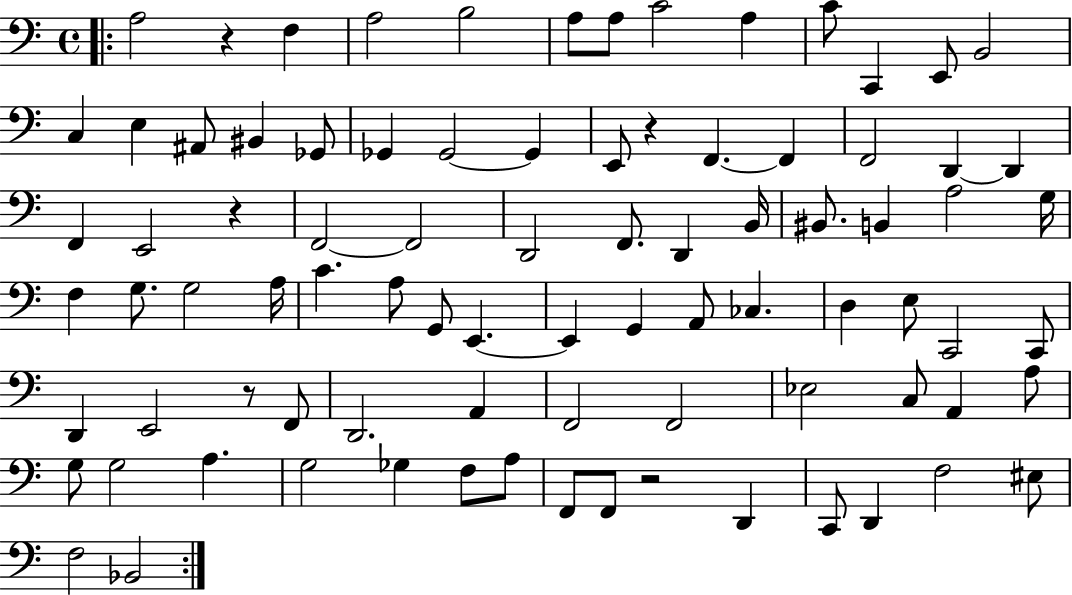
{
  \clef bass
  \time 4/4
  \defaultTimeSignature
  \key c \major
  \repeat volta 2 { \bar ".|:" a2 r4 f4 | a2 b2 | a8 a8 c'2 a4 | c'8 c,4 e,8 b,2 | \break c4 e4 ais,8 bis,4 ges,8 | ges,4 ges,2~ ges,4 | e,8 r4 f,4.~ f,4 | f,2 d,4~ d,4 | \break f,4 e,2 r4 | f,2~ f,2 | d,2 f,8. d,4 b,16 | bis,8. b,4 a2 g16 | \break f4 g8. g2 a16 | c'4. a8 g,8 e,4.~ | e,4 g,4 a,8 ces4. | d4 e8 c,2 c,8 | \break d,4 e,2 r8 f,8 | d,2. a,4 | f,2 f,2 | ees2 c8 a,4 a8 | \break g8 g2 a4. | g2 ges4 f8 a8 | f,8 f,8 r2 d,4 | c,8 d,4 f2 eis8 | \break f2 bes,2 | }
}